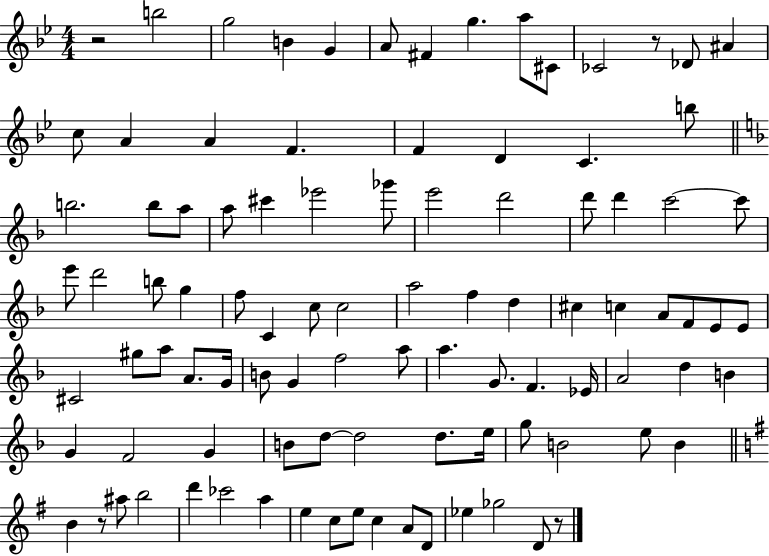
X:1
T:
M:4/4
L:1/8
K:Bb
z4 =b4 | g4 =B2 G2 | A ^F2 g3 a ^C | _C4 z _D ^A2 |
c A2 A2 F3 | F2 D2 C3 =b ||
K:Dm
=b6 =b a | a ^c'2 _e'4 _g' | e'4 d'4 | d' d'2 c'4- c' |
e' d'4 =b g2 | f C2 c c4 | a4 f2 d2 | ^c2 =c2 A F E E |
^C4 ^g a A3/2 =G/2 | =B G2 f4 a | a3 G3/2 F3 _E/2 | A4 d2 =B2 |
G2 F4 G2 | =B d- d4 d3/2 e/2 | g =B4 e =B2 ||
K:Em
B2 z ^a b4 | d'2 _c'4 a2 | e2 c e c2 A D | _e2 _g4 D z |]